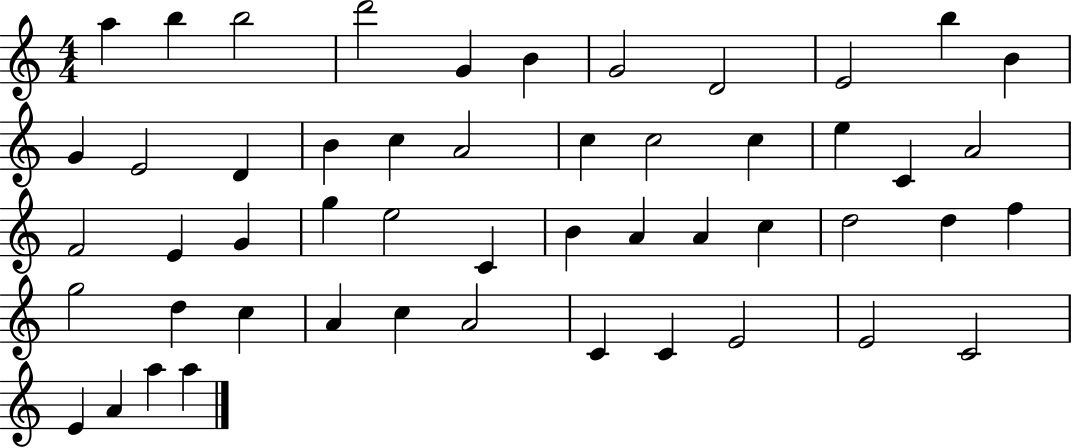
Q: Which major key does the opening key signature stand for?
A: C major